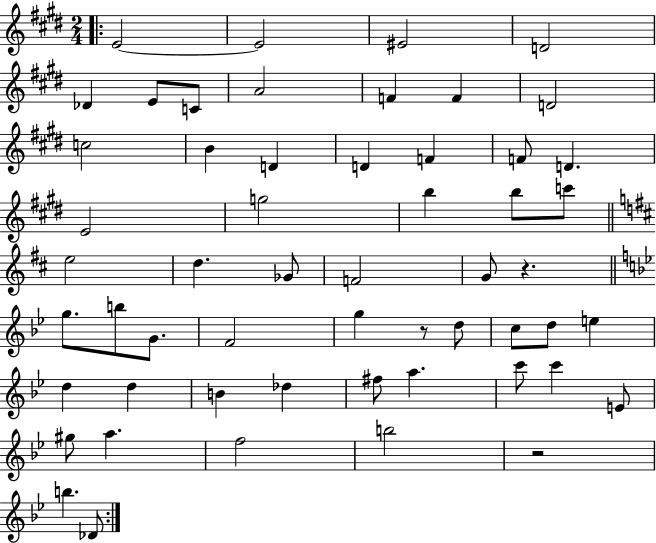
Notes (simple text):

E4/h E4/h E#4/h D4/h Db4/q E4/e C4/e A4/h F4/q F4/q D4/h C5/h B4/q D4/q D4/q F4/q F4/e D4/q. E4/h G5/h B5/q B5/e C6/e E5/h D5/q. Gb4/e F4/h G4/e R/q. G5/e. B5/e G4/e. F4/h G5/q R/e D5/e C5/e D5/e E5/q D5/q D5/q B4/q Db5/q F#5/e A5/q. C6/e C6/q E4/e G#5/e A5/q. F5/h B5/h R/h B5/q. Db4/e